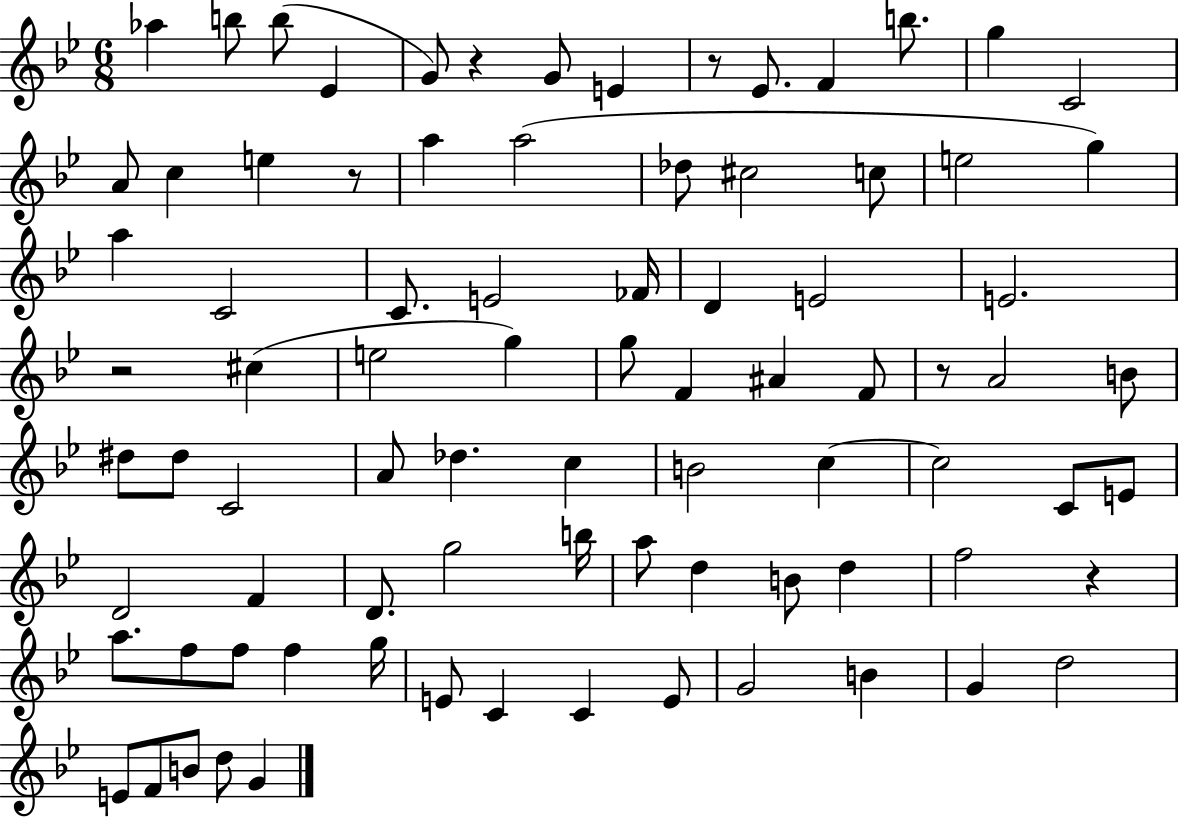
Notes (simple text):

Ab5/q B5/e B5/e Eb4/q G4/e R/q G4/e E4/q R/e Eb4/e. F4/q B5/e. G5/q C4/h A4/e C5/q E5/q R/e A5/q A5/h Db5/e C#5/h C5/e E5/h G5/q A5/q C4/h C4/e. E4/h Fb4/s D4/q E4/h E4/h. R/h C#5/q E5/h G5/q G5/e F4/q A#4/q F4/e R/e A4/h B4/e D#5/e D#5/e C4/h A4/e Db5/q. C5/q B4/h C5/q C5/h C4/e E4/e D4/h F4/q D4/e. G5/h B5/s A5/e D5/q B4/e D5/q F5/h R/q A5/e. F5/e F5/e F5/q G5/s E4/e C4/q C4/q E4/e G4/h B4/q G4/q D5/h E4/e F4/e B4/e D5/e G4/q